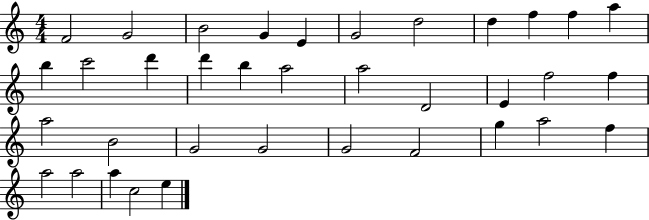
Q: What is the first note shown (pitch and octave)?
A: F4